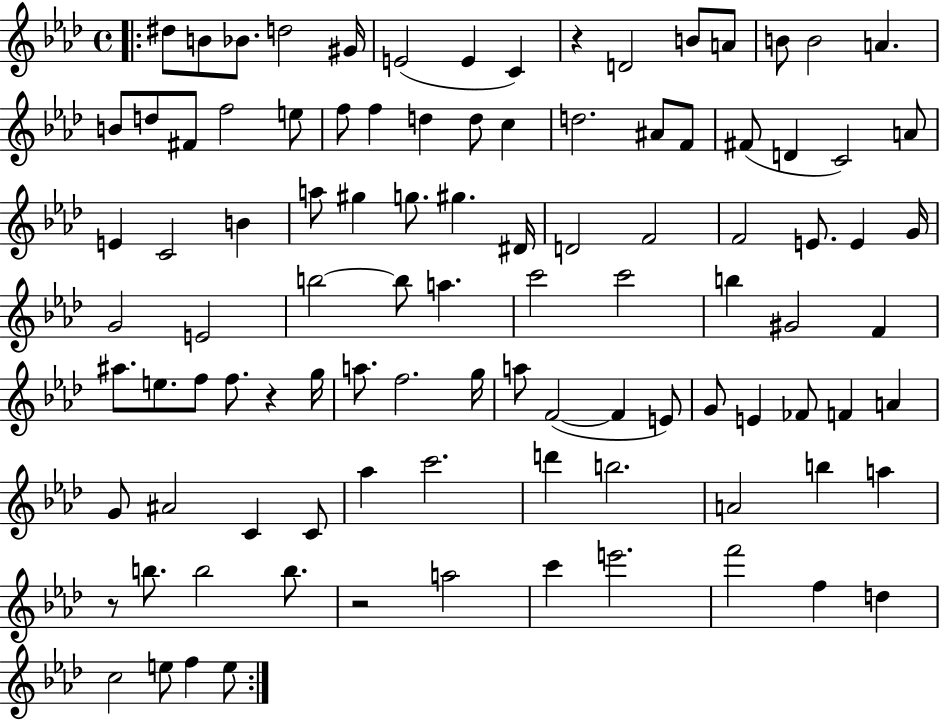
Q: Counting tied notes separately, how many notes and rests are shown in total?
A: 100